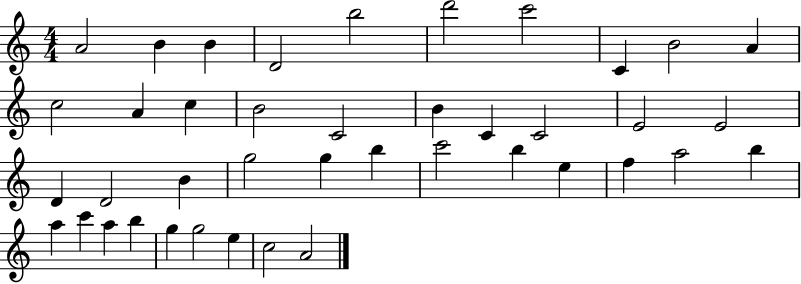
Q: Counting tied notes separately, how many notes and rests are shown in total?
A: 41